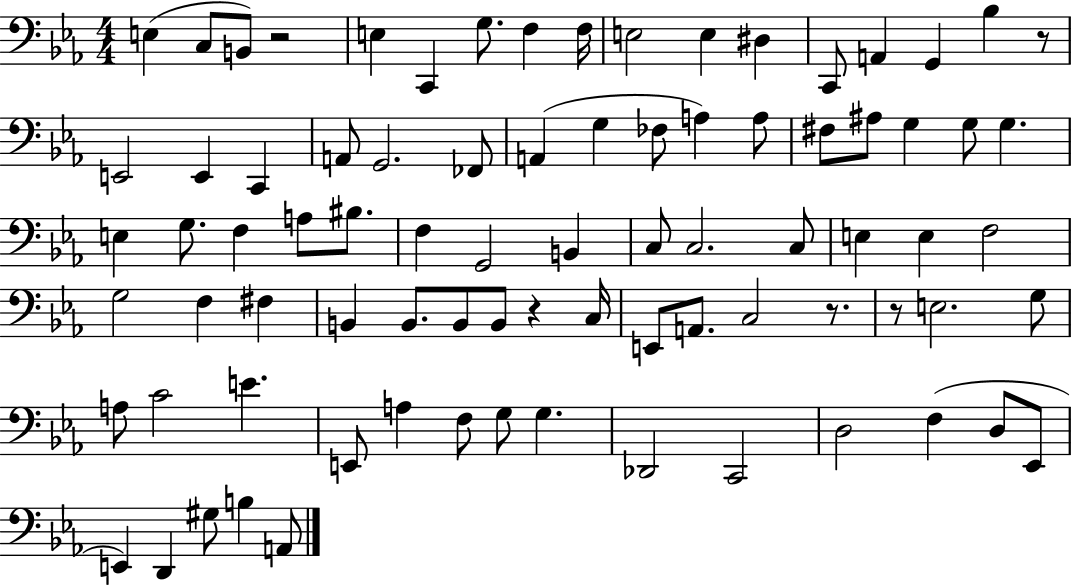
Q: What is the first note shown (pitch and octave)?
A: E3